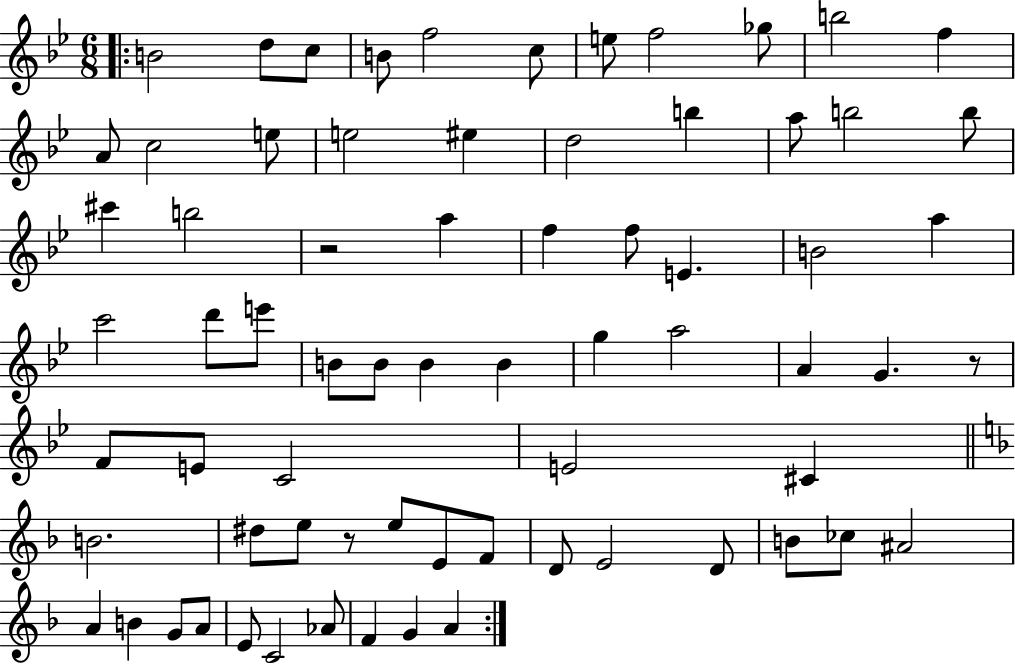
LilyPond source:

{
  \clef treble
  \numericTimeSignature
  \time 6/8
  \key bes \major
  \repeat volta 2 { \bar ".|:" b'2 d''8 c''8 | b'8 f''2 c''8 | e''8 f''2 ges''8 | b''2 f''4 | \break a'8 c''2 e''8 | e''2 eis''4 | d''2 b''4 | a''8 b''2 b''8 | \break cis'''4 b''2 | r2 a''4 | f''4 f''8 e'4. | b'2 a''4 | \break c'''2 d'''8 e'''8 | b'8 b'8 b'4 b'4 | g''4 a''2 | a'4 g'4. r8 | \break f'8 e'8 c'2 | e'2 cis'4 | \bar "||" \break \key d \minor b'2. | dis''8 e''8 r8 e''8 e'8 f'8 | d'8 e'2 d'8 | b'8 ces''8 ais'2 | \break a'4 b'4 g'8 a'8 | e'8 c'2 aes'8 | f'4 g'4 a'4 | }
}